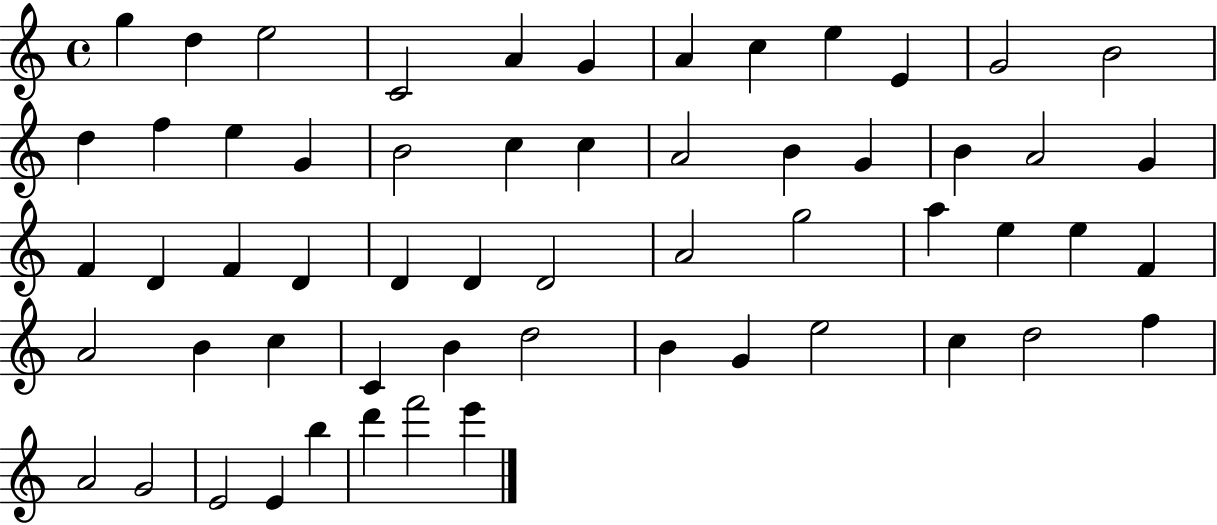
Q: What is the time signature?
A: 4/4